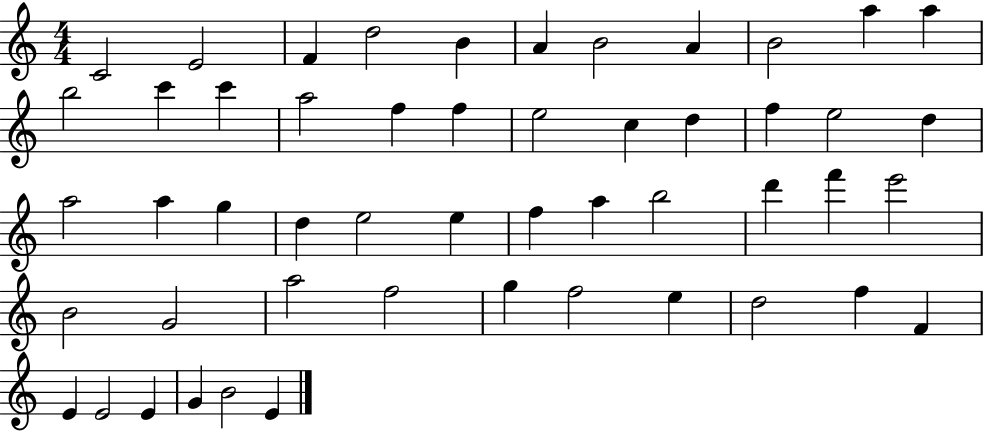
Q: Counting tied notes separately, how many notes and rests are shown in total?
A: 51